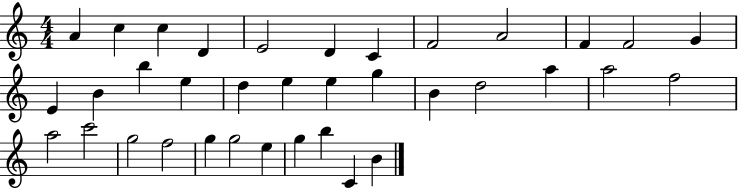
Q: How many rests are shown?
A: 0